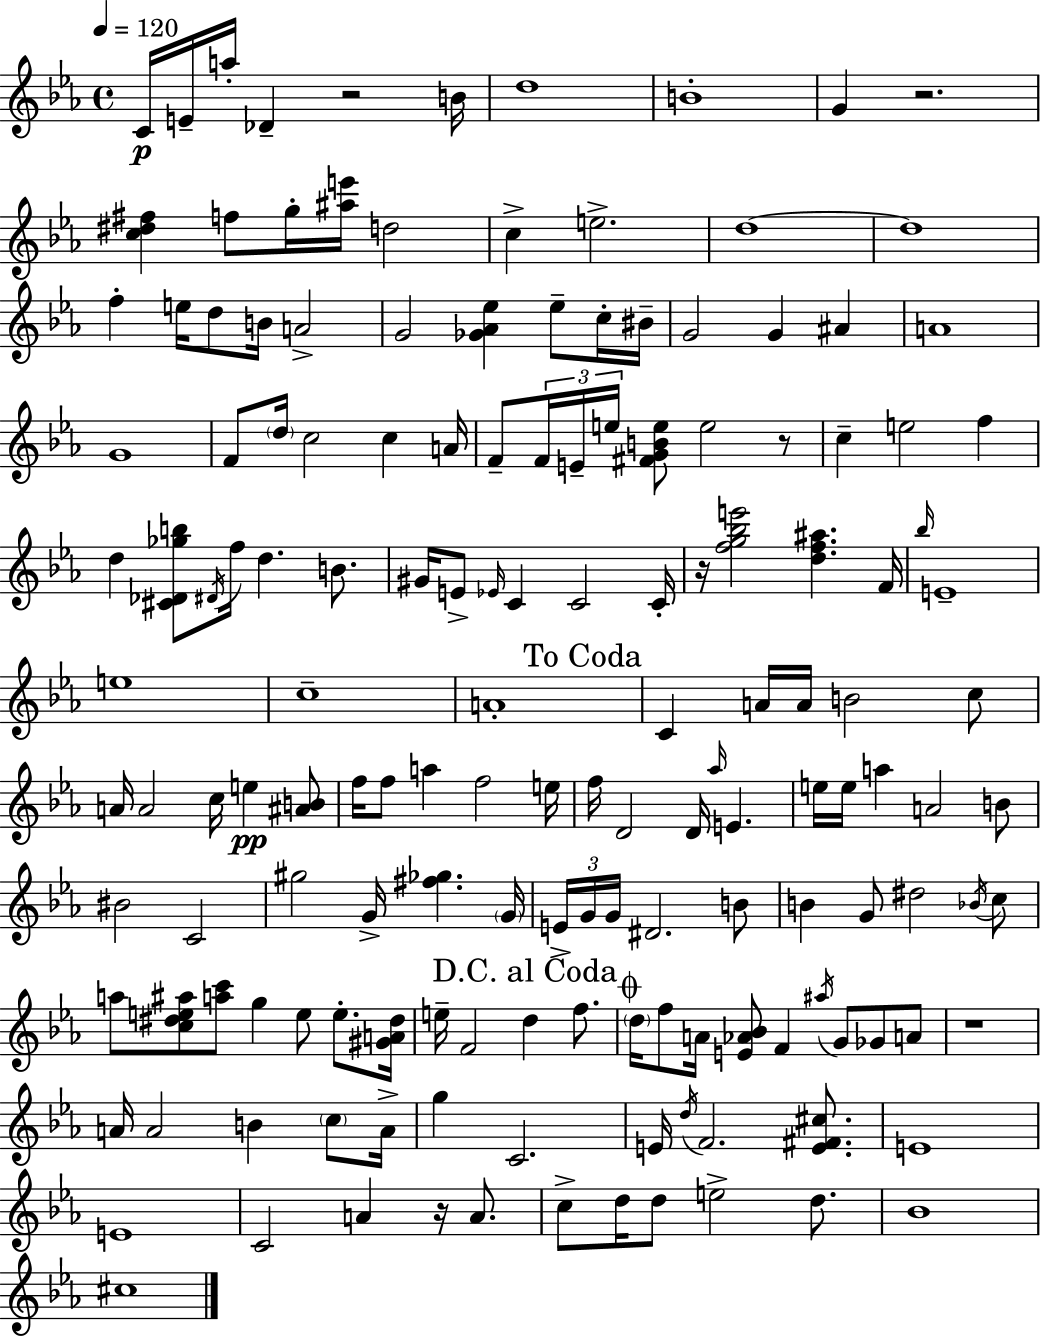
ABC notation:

X:1
T:
M:C
L:1/8
Q:1/4=120
K:Eb
!p!C/2 !tenuto!=E/2 .=a/2 !tenuto!_D2 z4 =B/2 | d8 | .=B8 | G2 z6 |
[c^d^f]2 =f .g/2 [^a=e']/2 =d4 | !accent!c2 !accent!=e6 | d8- | d8 |
.f2 =e/2 d =B/2 !accent!=A4 | G4 [_GAe]2 !tenuto!e .c/2 !tenuto!^B/2 | G4 G2 ^A2 | =A8 |
G8 | F d/2 c4 c2 =A/2 | !tenuto!F (3F/2 !tenuto!=E/2 =e/2 [^FG=B=e] =e4 z | !tenuto!c2 =e4 f2 |
d2 [^C_D_g=b] {/^D/2} f/2 =d3 =B3/2 | ^G/2 !accent!=E {_E/2} C2 C4 .C/2 | z/2 [fgb=e']4 [df^a]3 F/2 | {b/2} !tenuto!=E8 |
=e8 | !tenuto!c8 | .=A8 "^To Coda"| C2 =A/2 =A/2 =B4 c |
=A/2 =A4 c/2 !pp!=e2 [^A=B] | f/2 f =a2 f4 =e/2 | f/2 D4 D/2 {a/2} =E3 | =e/2 =e/2 =a2 =A4 =B |
^B4 C4 | ^g4 !accent!=G/2 [^f_g]3 =G/2 | (3!accent!=E/2 G/2 G/2 ^D6 =B | =B2 G ^d4 {/_B/2} c |
=a [c^d=e^a] [=ac'] g2 =e .=e3/2 [^G=A^d]/2 | !tenuto!=e/2 F4 d2 f3/2 "^D.C. al Coda"| !coda!d/2 f =A/2 [=E_AB] F2 {/^a/2} G _G =A | z8 |
=A/2 =A4 =B2 c !accent!=A/2 | g2 C6 | =E/2 {/d/2} F6 [=E^F^c]3/2 | =E8 |
=E8 | C4 =A2 z/2 =A3/2 | !accent!c d/2 d !accent!=e4 d3/2 | B8 |
^c8 |]